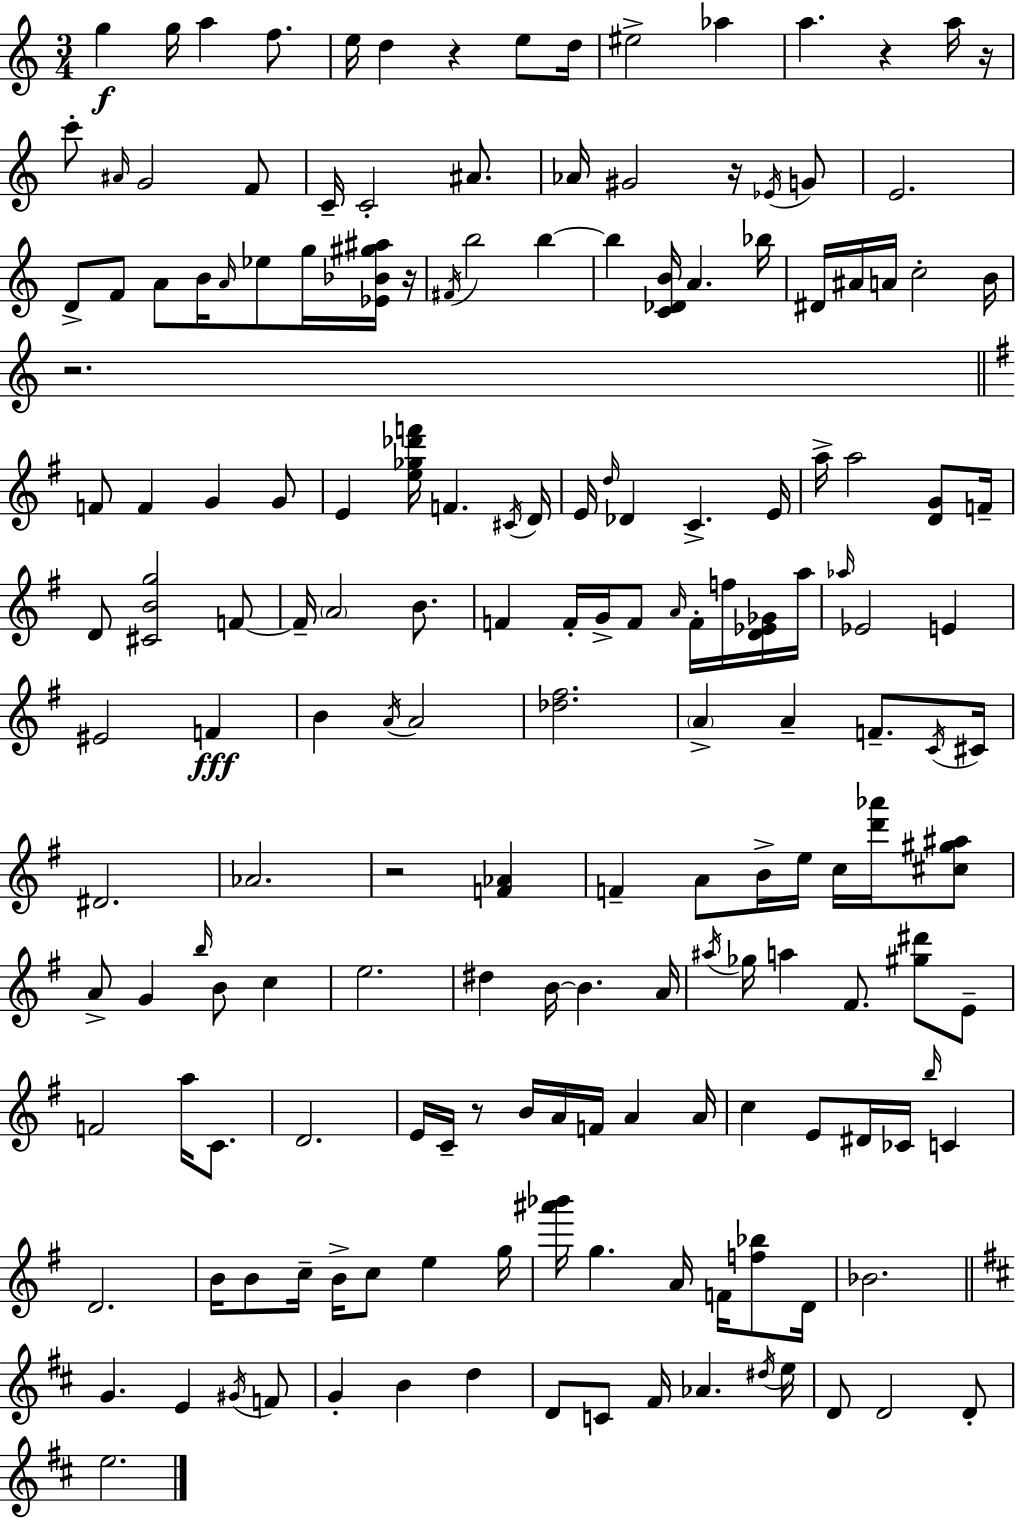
G5/q G5/s A5/q F5/e. E5/s D5/q R/q E5/e D5/s E#5/h Ab5/q A5/q. R/q A5/s R/s C6/e {A#4/s} G4/h F4/e C4/s C4/h A#4/e. Ab4/s G#4/h R/s {Eb4/s} G4/e E4/h. D4/e F4/e A4/e B4/s {A4/s} Eb5/e G5/s [Eb4,Bb4,G#5,A#5]/s R/s {F#4/s} B5/h B5/q B5/q [C4,Db4,B4]/s A4/q. Bb5/s D#4/s A#4/s A4/s C5/h B4/s R/h. F4/e F4/q G4/q G4/e E4/q [E5,Gb5,Db6,F6]/s F4/q. {C#4/s} D4/s E4/s {D5/s} Db4/q C4/q. E4/s A5/s A5/h [D4,G4]/e F4/s D4/e [C#4,B4,G5]/h F4/e F4/s A4/h B4/e. F4/q F4/s G4/s F4/e {A4/s} F4/s F5/s [D4,Eb4,Gb4]/s A5/s {Ab5/s} Eb4/h E4/q E#4/h F4/q B4/q {A4/s} A4/h [Db5,F#5]/h. A4/q A4/q F4/e. {C4/s} C#4/s D#4/h. Ab4/h. R/h [F4,Ab4]/q F4/q A4/e B4/s E5/s C5/s [D6,Ab6]/s [C#5,G#5,A#5]/e A4/e G4/q {B5/s} B4/e C5/q E5/h. D#5/q B4/s B4/q. A4/s {A#5/s} Gb5/s A5/q F#4/e. [G#5,D#6]/e E4/e F4/h A5/s C4/e. D4/h. E4/s C4/s R/e B4/s A4/s F4/s A4/q A4/s C5/q E4/e D#4/s Cb4/s {B5/s} C4/q D4/h. B4/s B4/e C5/s B4/s C5/e E5/q G5/s [A#6,Bb6]/s G5/q. A4/s F4/s [F5,Bb5]/e D4/s Bb4/h. G4/q. E4/q {G#4/s} F4/e G4/q B4/q D5/q D4/e C4/e F#4/s Ab4/q. {D#5/s} E5/s D4/e D4/h D4/e E5/h.